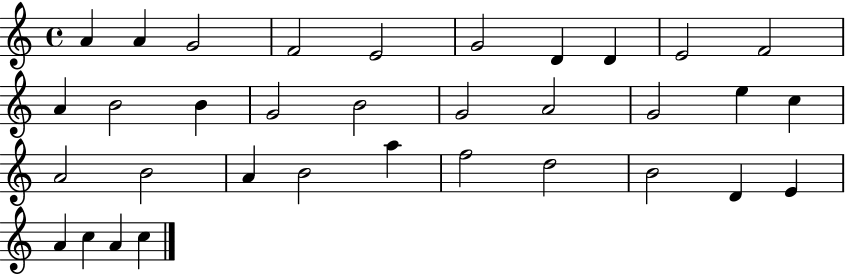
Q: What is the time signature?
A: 4/4